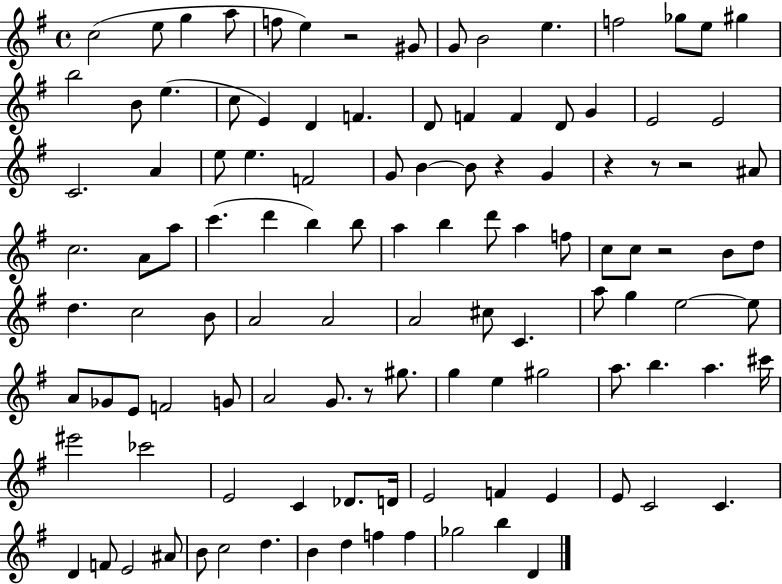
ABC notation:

X:1
T:
M:C
L:1/8
K:G
(c4 e g2 a | =f e2) z4 ^G | G B4 e3 | =f4 _g e ^g2 |
b4 B (e3 | c E2) D2 =F3 | D =F2 =F2 D G2 | E4 E4 |
C6 A2 | e e3 =F4 | G B2- B z2 G2 | z2 z z4 ^A |
c6 A a | (c'3 d'2 b2) b | a2 b2 d' a2 =f | c c z4 B d |
d3 c4 B | A4 A4 | A4 ^c =C3 | a g2 e4- e |
A _G E =F4 =G | A4 G3/2 z ^g3/2 | g2 e2 ^g4 | a3/2 b3 a3 ^c'/2 |
^e'4 _c'4 | E4 C2 _D3/2 =D/2 | E4 =F2 E2 | E C4 C3 |
D2 =F E4 ^A | B c4 d3 | B2 d2 =f2 =f2 | _g4 b2 D2 |]